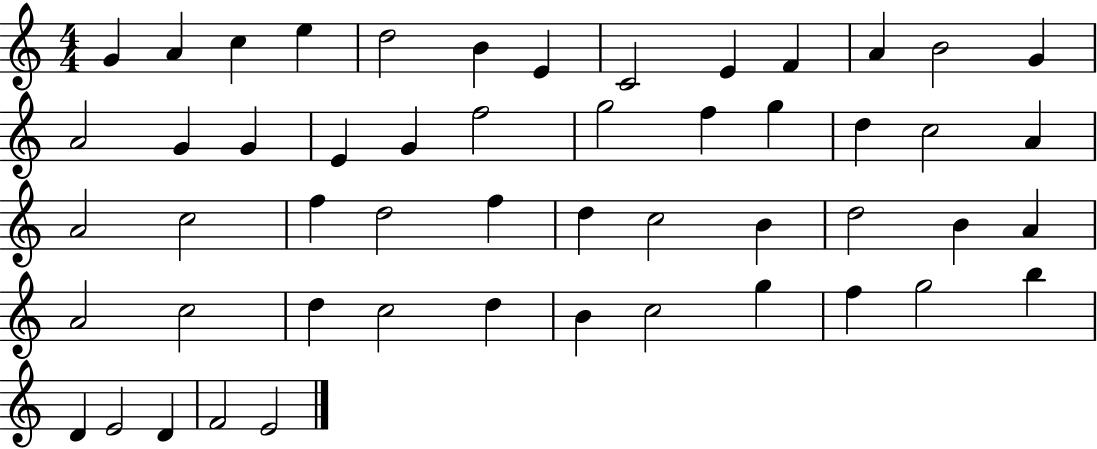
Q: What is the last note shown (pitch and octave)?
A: E4